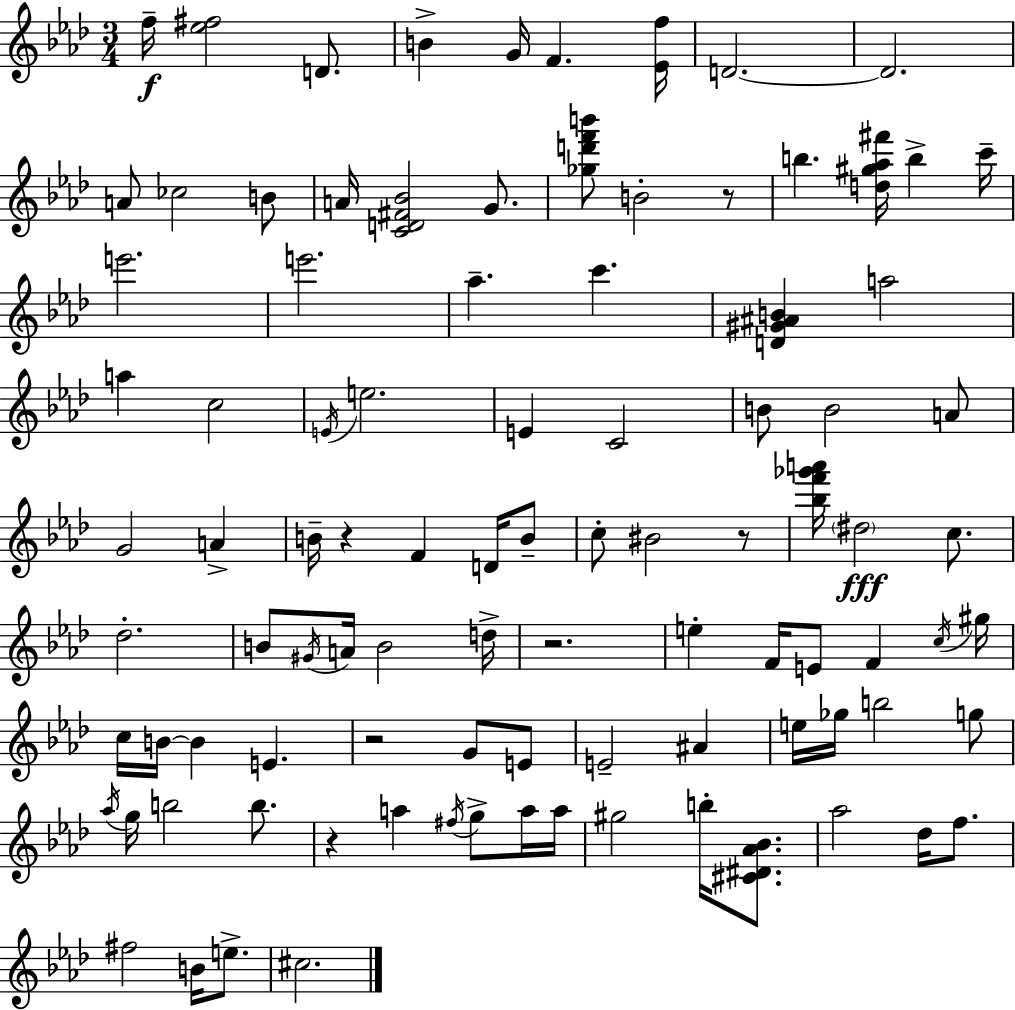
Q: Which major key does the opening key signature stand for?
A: Ab major